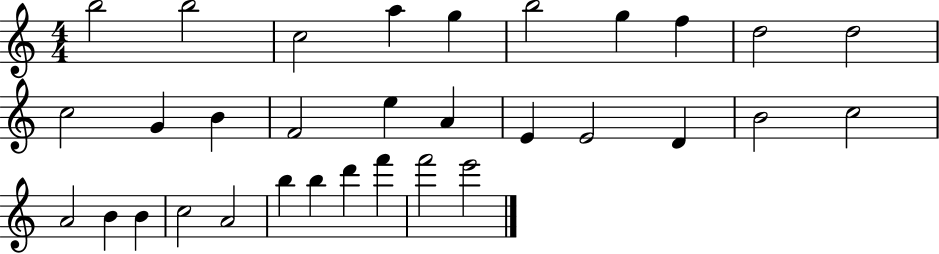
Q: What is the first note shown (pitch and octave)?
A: B5